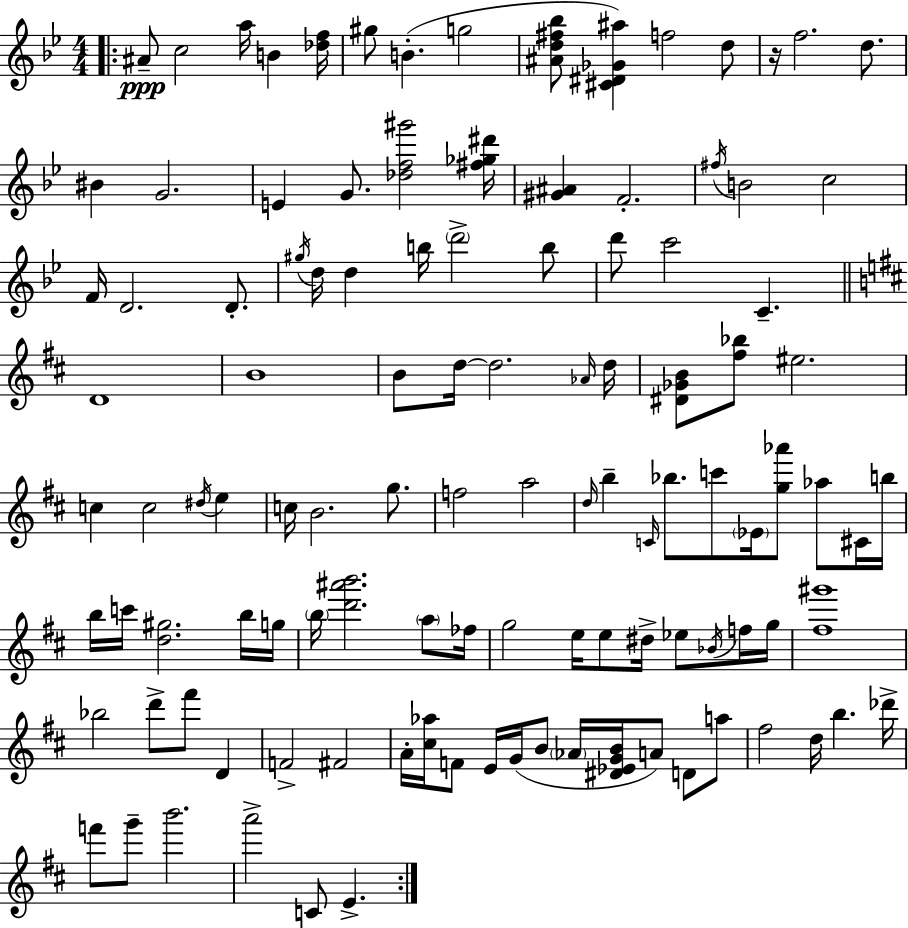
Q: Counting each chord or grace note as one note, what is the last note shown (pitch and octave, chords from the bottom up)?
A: E4